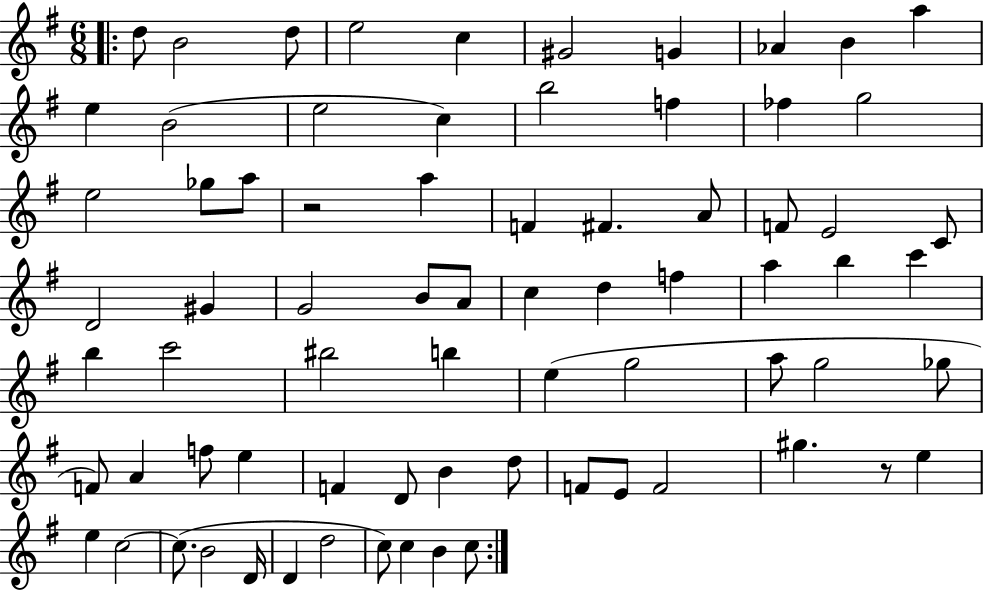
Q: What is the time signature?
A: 6/8